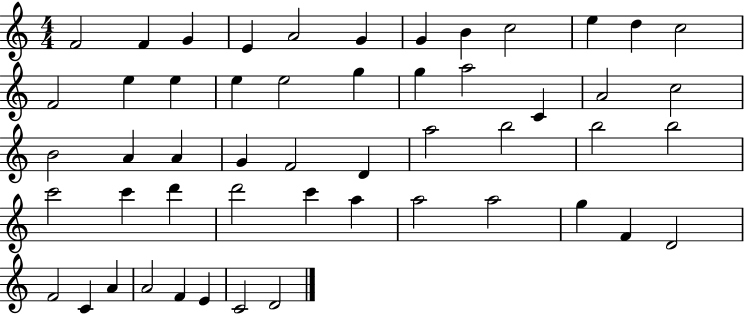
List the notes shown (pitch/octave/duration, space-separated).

F4/h F4/q G4/q E4/q A4/h G4/q G4/q B4/q C5/h E5/q D5/q C5/h F4/h E5/q E5/q E5/q E5/h G5/q G5/q A5/h C4/q A4/h C5/h B4/h A4/q A4/q G4/q F4/h D4/q A5/h B5/h B5/h B5/h C6/h C6/q D6/q D6/h C6/q A5/q A5/h A5/h G5/q F4/q D4/h F4/h C4/q A4/q A4/h F4/q E4/q C4/h D4/h